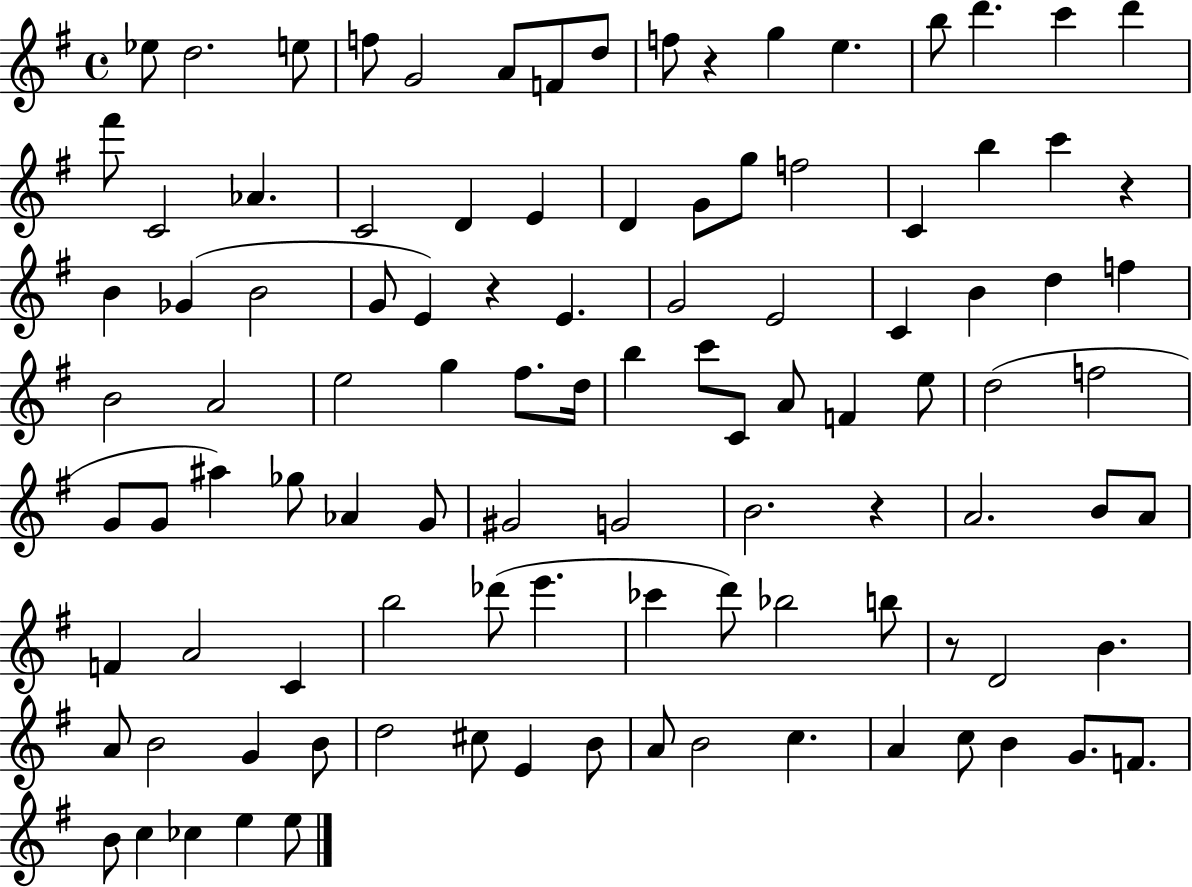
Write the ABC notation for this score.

X:1
T:
M:C
L:1/8
K:G
_e d6 =e | =f G4 A =F d | =f z2 g2 e3 | b d'3 c'2 d'2 |
f' C4 _A3 | C4 D2 E2 | D2 G g =f4 | C2 b2 c'2 z2 |
B2 (_G2 B4 | G E2) z2 E3 | G4 E4 | C2 B2 d2 =f2 |
B4 A4 | e4 g2 f3/2 d/2 | b2 c' C A =F2 e | (d4 =f4 |
G G ^a2) _g _A2 =G | ^G4 =G4 | B6 z2 | A6 B A |
=F2 A4 C2 | b4 (_d' e'3 | _c'2 d') _b4 =b | z D4 B3 |
A B4 G2 B | d4 ^c E2 B | A B4 c3 | A2 c B2 G3/2 =F3/2 |
B c2 _c2 e2 e |]